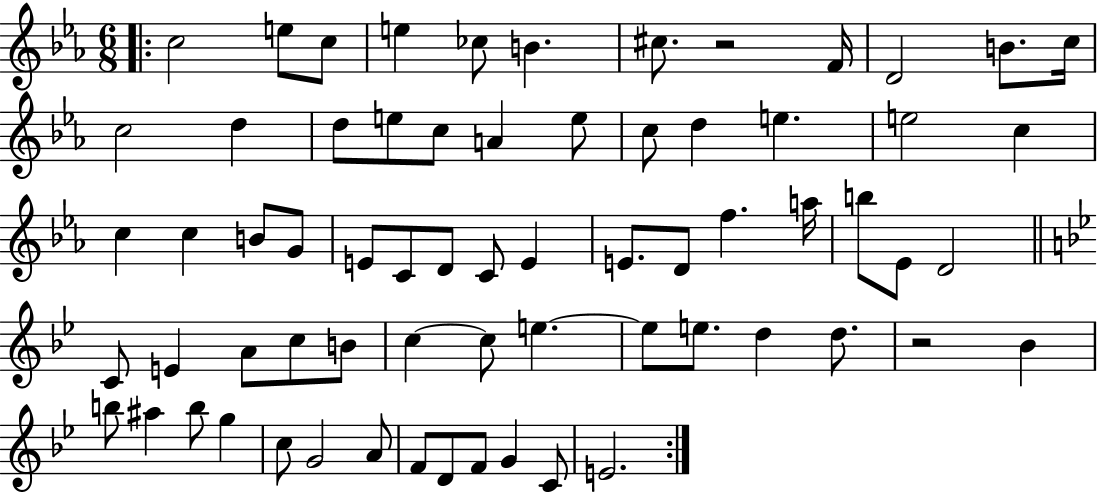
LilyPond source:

{
  \clef treble
  \numericTimeSignature
  \time 6/8
  \key ees \major
  \repeat volta 2 { \bar ".|:" c''2 e''8 c''8 | e''4 ces''8 b'4. | cis''8. r2 f'16 | d'2 b'8. c''16 | \break c''2 d''4 | d''8 e''8 c''8 a'4 e''8 | c''8 d''4 e''4. | e''2 c''4 | \break c''4 c''4 b'8 g'8 | e'8 c'8 d'8 c'8 e'4 | e'8. d'8 f''4. a''16 | b''8 ees'8 d'2 | \break \bar "||" \break \key bes \major c'8 e'4 a'8 c''8 b'8 | c''4~ c''8 e''4.~ | e''8 e''8. d''4 d''8. | r2 bes'4 | \break b''8 ais''4 b''8 g''4 | c''8 g'2 a'8 | f'8 d'8 f'8 g'4 c'8 | e'2. | \break }
}